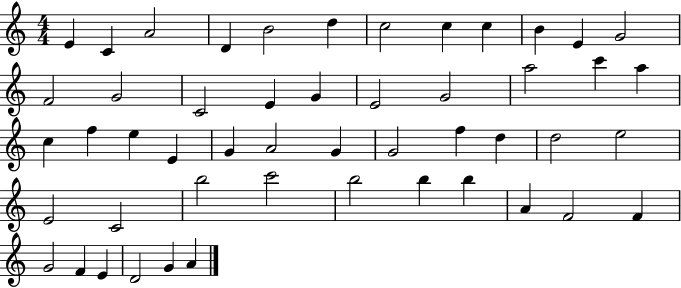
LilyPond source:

{
  \clef treble
  \numericTimeSignature
  \time 4/4
  \key c \major
  e'4 c'4 a'2 | d'4 b'2 d''4 | c''2 c''4 c''4 | b'4 e'4 g'2 | \break f'2 g'2 | c'2 e'4 g'4 | e'2 g'2 | a''2 c'''4 a''4 | \break c''4 f''4 e''4 e'4 | g'4 a'2 g'4 | g'2 f''4 d''4 | d''2 e''2 | \break e'2 c'2 | b''2 c'''2 | b''2 b''4 b''4 | a'4 f'2 f'4 | \break g'2 f'4 e'4 | d'2 g'4 a'4 | \bar "|."
}